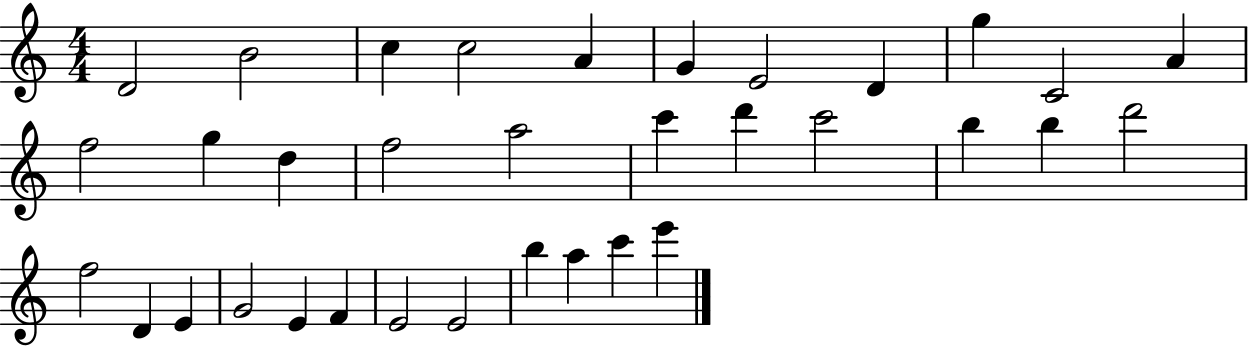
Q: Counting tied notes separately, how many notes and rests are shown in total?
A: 34